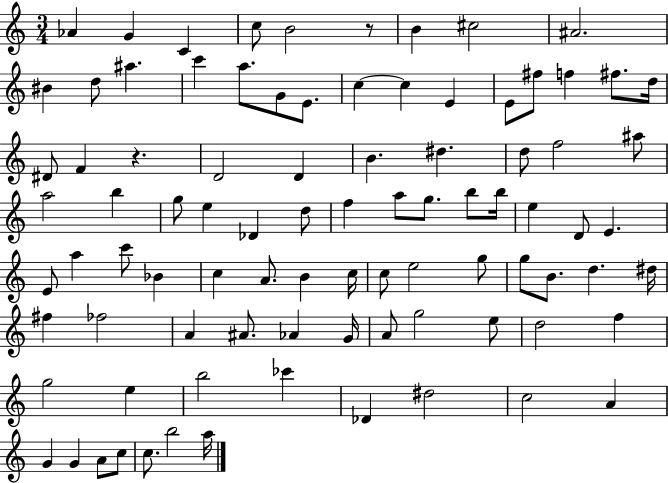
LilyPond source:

{
  \clef treble
  \numericTimeSignature
  \time 3/4
  \key c \major
  aes'4 g'4 c'4 | c''8 b'2 r8 | b'4 cis''2 | ais'2. | \break bis'4 d''8 ais''4. | c'''4 a''8. g'8 e'8. | c''4~ c''4 e'4 | e'8 fis''8 f''4 fis''8. d''16 | \break dis'8 f'4 r4. | d'2 d'4 | b'4. dis''4. | d''8 f''2 ais''8 | \break a''2 b''4 | g''8 e''4 des'4 d''8 | f''4 a''8 g''8. b''8 b''16 | e''4 d'8 e'4. | \break e'8 a''4 c'''8 bes'4 | c''4 a'8. b'4 c''16 | c''8 e''2 g''8 | g''8 b'8. d''4. dis''16 | \break fis''4 fes''2 | a'4 ais'8. aes'4 g'16 | a'8 g''2 e''8 | d''2 f''4 | \break g''2 e''4 | b''2 ces'''4 | des'4 dis''2 | c''2 a'4 | \break g'4 g'4 a'8 c''8 | c''8. b''2 a''16 | \bar "|."
}